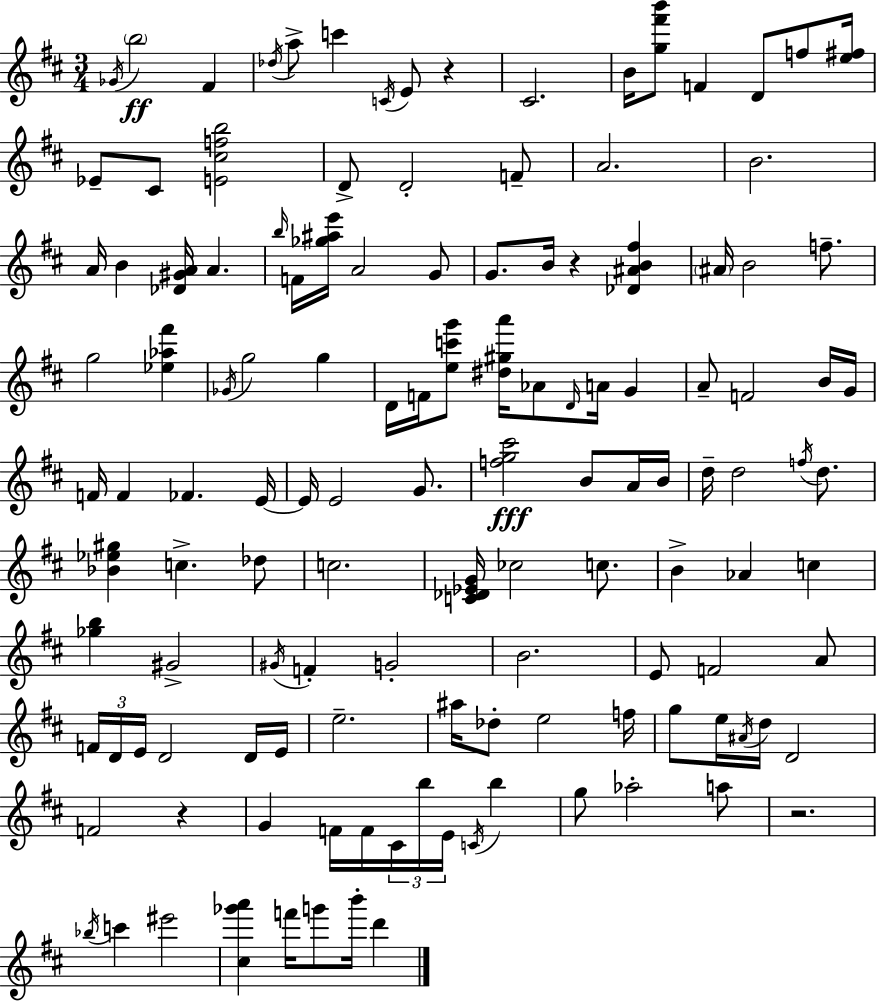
{
  \clef treble
  \numericTimeSignature
  \time 3/4
  \key d \major
  \acciaccatura { ges'16 }\ff \parenthesize b''2 fis'4 | \acciaccatura { des''16 } a''8-> c'''4 \acciaccatura { c'16 } e'8 r4 | cis'2. | b'16 <g'' fis''' b'''>8 f'4 d'8 f''8 <e'' fis''>16 | \break ees'8-- cis'8 <e' cis'' f'' b''>2 | d'8-> d'2-. f'8-- | a'2. | b'2. | \break a'16 b'4 <des' gis' a'>16 a'4. | \grace { b''16 } f'16 <ges'' ais'' e'''>16 a'2 g'8 | g'8. b'16 r4 <des' ais' b' fis''>4 | \parenthesize ais'16 b'2 f''8.-- | \break g''2 <ees'' aes'' fis'''>4 | \acciaccatura { ges'16 } g''2 g''4 | d'16 f'16 <e'' c''' g'''>8 <dis'' gis'' a'''>16 aes'8 \grace { d'16 } a'16 g'4 | a'8-- f'2 b'16 g'16 | \break f'16 f'4 fes'4. e'16~ | e'16 e'2 g'8. | <f'' g'' cis'''>2\fff b'8 a'16 b'16 | d''16-- d''2 \acciaccatura { f''16 } d''8. | \break <bes' ees'' gis''>4 c''4.-> des''8 | c''2. | <c' des' ees' g'>16 ces''2 c''8. | b'4-> aes'4 c''4 | \break <ges'' b''>4 gis'2-> | \acciaccatura { gis'16 } f'4-. g'2-. | b'2. | e'8 f'2 a'8 | \break \tuplet 3/2 { f'16 d'16 e'16 } d'2 d'16 e'16 | e''2.-- | ais''16 des''8-. e''2 f''16 | g''8 e''16 \acciaccatura { ais'16 } d''16 d'2 | \break f'2 r4 | g'4 f'16 f'16 \tuplet 3/2 { cis'16 b''16 e'16 } \acciaccatura { c'16 } b''4 | g''8 aes''2-. a''8 | r2. | \break \acciaccatura { bes''16 } c'''4 eis'''2 | <cis'' ges''' a'''>4 f'''16 g'''8 b'''16-. d'''4 | \bar "|."
}